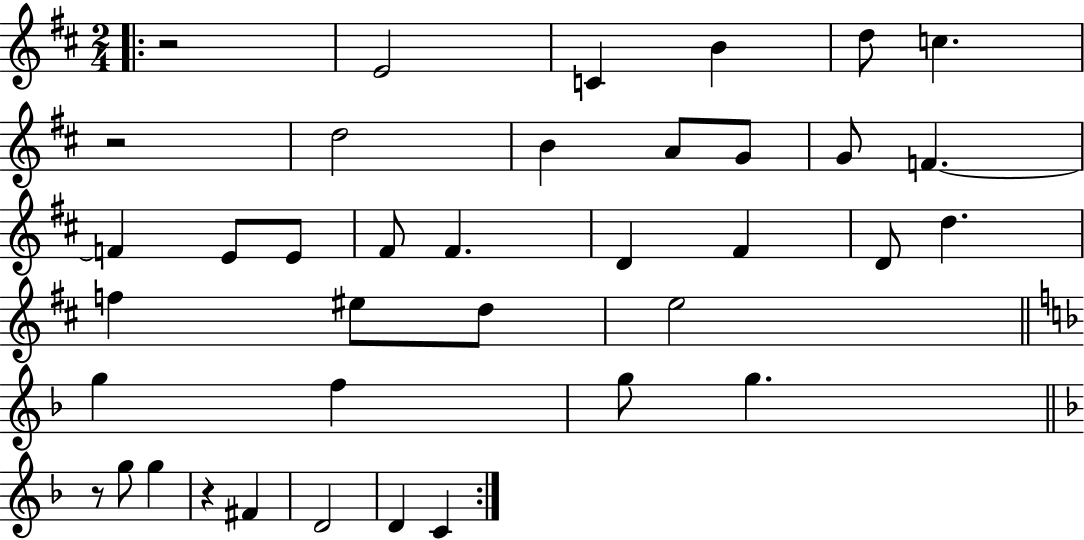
X:1
T:
M:2/4
L:1/8
K:D
|: z4 | E4 | =C2 B2 | d =c3 |
z4 | d4 | B2 A G | G =F3- |
=F2 E E | F F3 | D2 F2 | D d3 |
=f2 ^e d | e4 ||
K:Dm
g2 f2 | g g3 ||
K:F
z g g2 | z2 ^F2 | D4 | D2 C2 :|